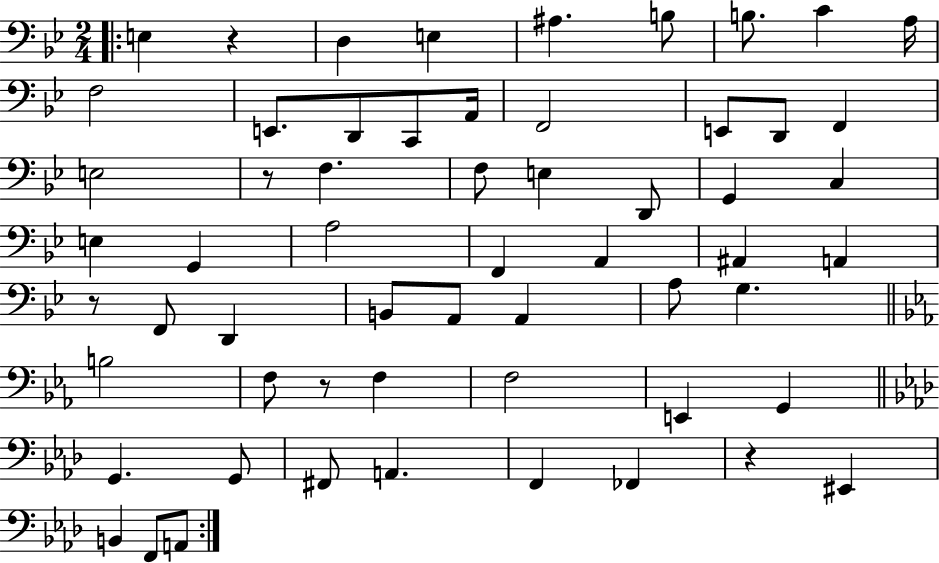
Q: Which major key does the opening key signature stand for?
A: Bb major